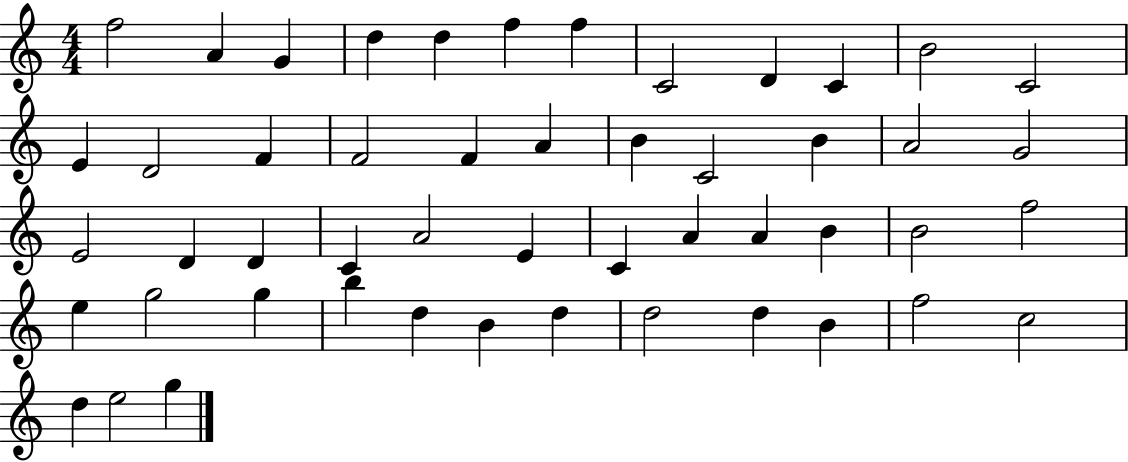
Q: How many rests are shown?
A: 0